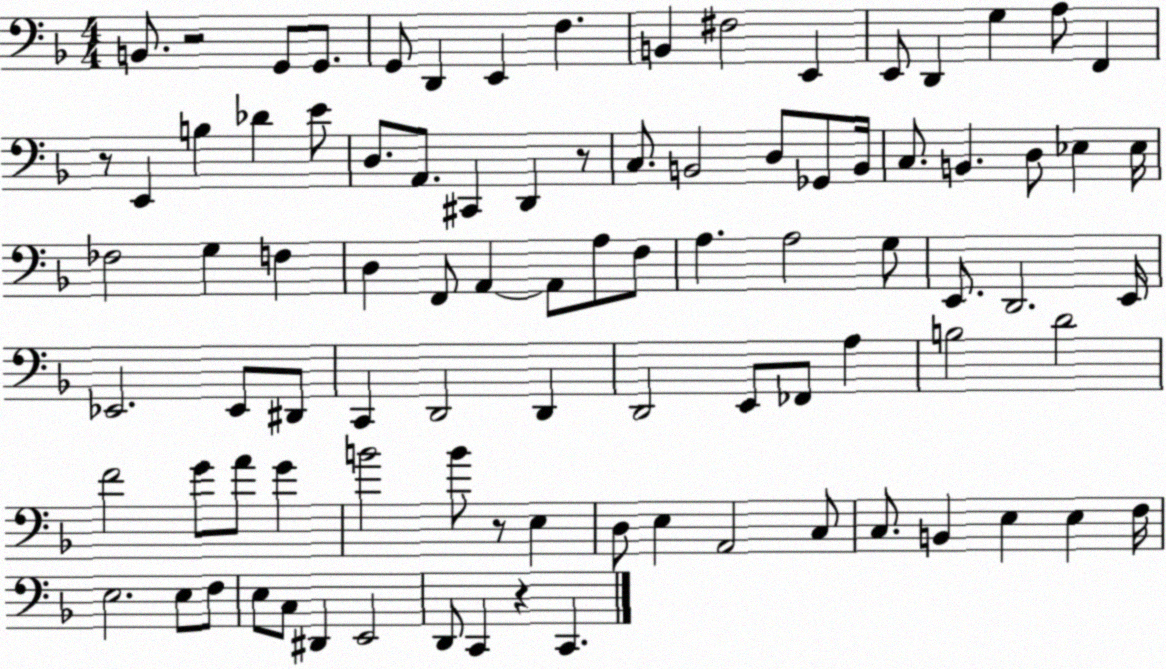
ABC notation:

X:1
T:
M:4/4
L:1/8
K:F clef=bass
=B,,3/2 z4 G,, G,,3/2 | G,, D,,2 E,,2 F,3 | =B,,2 ^F,4 E,,2 | E,, D,,2 G,2 A, F,,2 |
z E,,2 =B,2 _D2 E | D,3/2 A,,3/2 ^C,,2 D,,2 z | C,3/2 =B,,4 D, _G,, =B,,/2 | C,3/2 =B,,3 D, _E,2 _E,/2 |
_F,4 G,2 =F,2 | D,2 F,, A,,2- A,, A, F, | A,3 A,4 G, | E,,3/2 D,,6 E,,/2 |
_E,,6 _E,, ^D,, | C,,2 D,,4 D,,2 | D,,4 E,, _F,, A,2 | =B,4 D4 |
F4 G A G2 | =B4 =B z E,2 | D, E,2 A,,4 C, | C,3/2 =B,,2 E,2 E,2 F,/2 |
E,6 E, F, | E, C, ^D,,2 E,,4 | D,, C,,2 z2 C,,3 |]